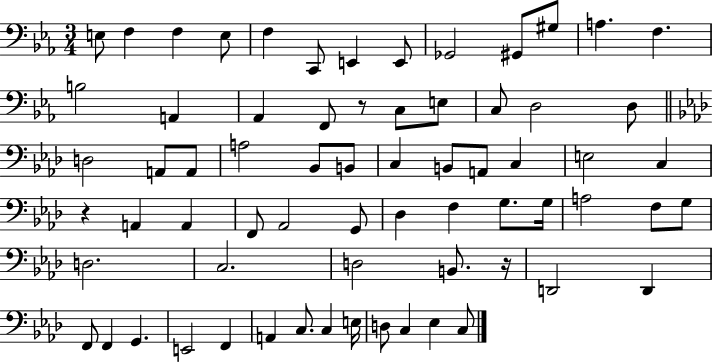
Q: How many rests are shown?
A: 3